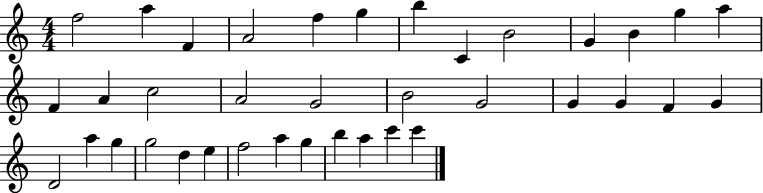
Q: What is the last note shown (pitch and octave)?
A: C6